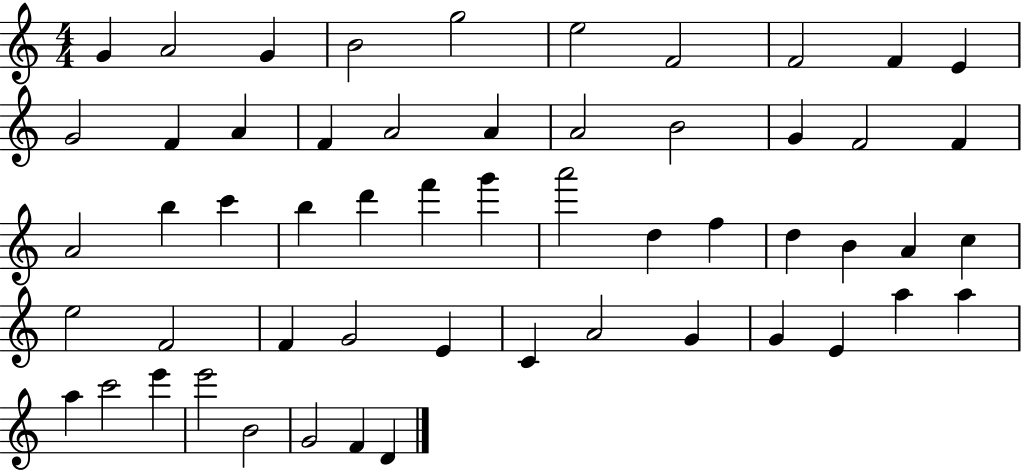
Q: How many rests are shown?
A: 0